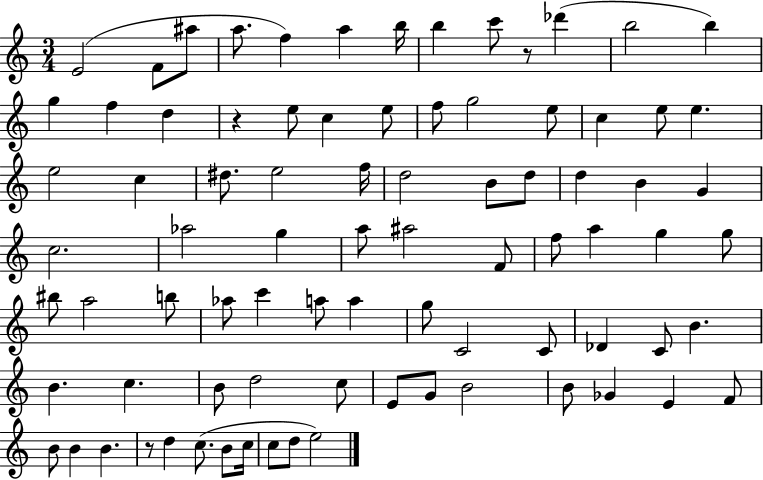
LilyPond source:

{
  \clef treble
  \numericTimeSignature
  \time 3/4
  \key c \major
  e'2( f'8 ais''8 | a''8. f''4) a''4 b''16 | b''4 c'''8 r8 des'''4( | b''2 b''4) | \break g''4 f''4 d''4 | r4 e''8 c''4 e''8 | f''8 g''2 e''8 | c''4 e''8 e''4. | \break e''2 c''4 | dis''8. e''2 f''16 | d''2 b'8 d''8 | d''4 b'4 g'4 | \break c''2. | aes''2 g''4 | a''8 ais''2 f'8 | f''8 a''4 g''4 g''8 | \break bis''8 a''2 b''8 | aes''8 c'''4 a''8 a''4 | g''8 c'2 c'8 | des'4 c'8 b'4. | \break b'4. c''4. | b'8 d''2 c''8 | e'8 g'8 b'2 | b'8 ges'4 e'4 f'8 | \break b'8 b'4 b'4. | r8 d''4 c''8.( b'8 c''16 | c''8 d''8 e''2) | \bar "|."
}